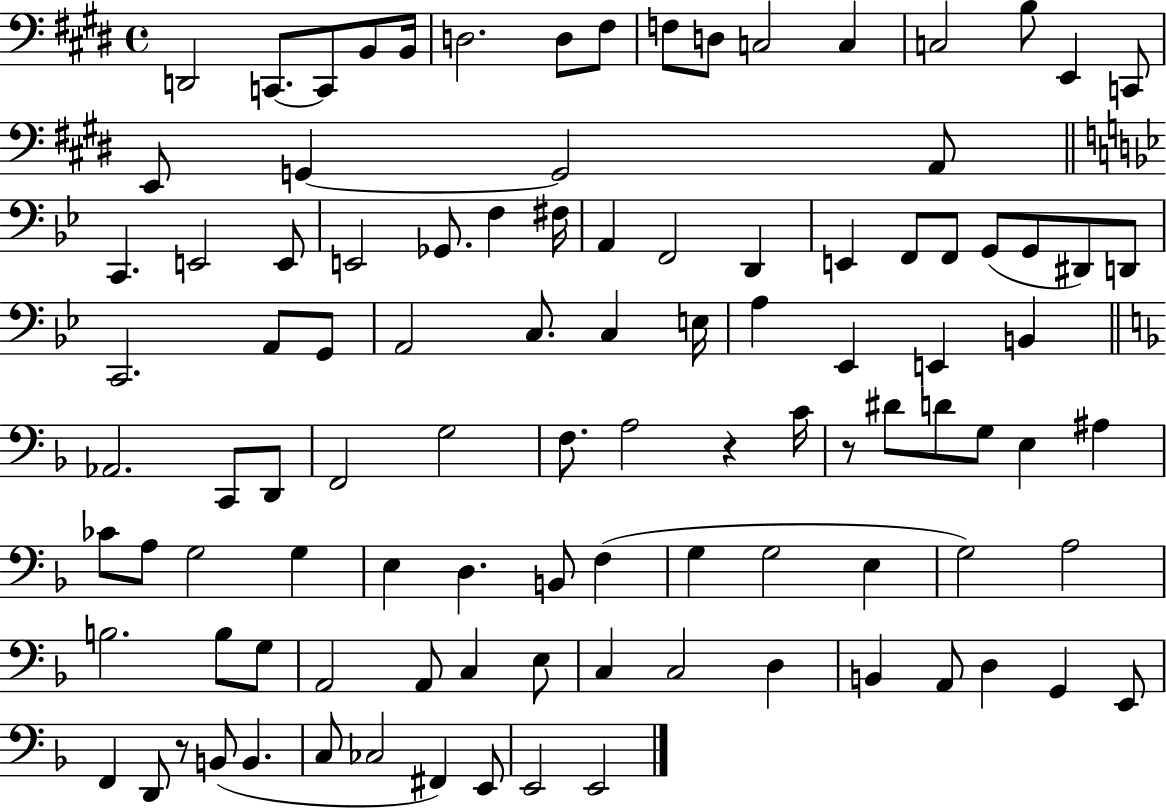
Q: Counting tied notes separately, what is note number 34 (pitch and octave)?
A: G2